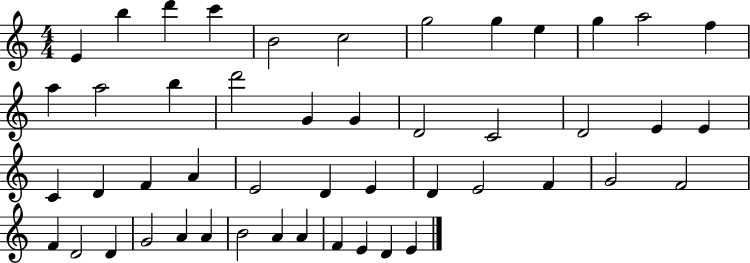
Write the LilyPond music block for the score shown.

{
  \clef treble
  \numericTimeSignature
  \time 4/4
  \key c \major
  e'4 b''4 d'''4 c'''4 | b'2 c''2 | g''2 g''4 e''4 | g''4 a''2 f''4 | \break a''4 a''2 b''4 | d'''2 g'4 g'4 | d'2 c'2 | d'2 e'4 e'4 | \break c'4 d'4 f'4 a'4 | e'2 d'4 e'4 | d'4 e'2 f'4 | g'2 f'2 | \break f'4 d'2 d'4 | g'2 a'4 a'4 | b'2 a'4 a'4 | f'4 e'4 d'4 e'4 | \break \bar "|."
}